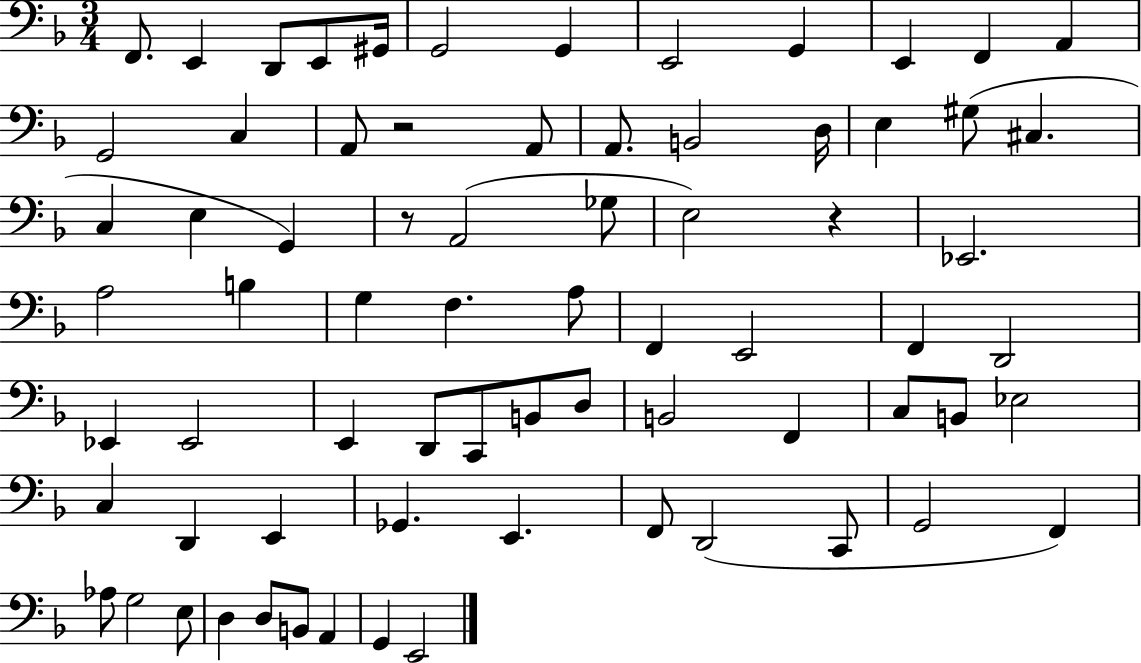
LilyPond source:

{
  \clef bass
  \numericTimeSignature
  \time 3/4
  \key f \major
  f,8. e,4 d,8 e,8 gis,16 | g,2 g,4 | e,2 g,4 | e,4 f,4 a,4 | \break g,2 c4 | a,8 r2 a,8 | a,8. b,2 d16 | e4 gis8( cis4. | \break c4 e4 g,4) | r8 a,2( ges8 | e2) r4 | ees,2. | \break a2 b4 | g4 f4. a8 | f,4 e,2 | f,4 d,2 | \break ees,4 ees,2 | e,4 d,8 c,8 b,8 d8 | b,2 f,4 | c8 b,8 ees2 | \break c4 d,4 e,4 | ges,4. e,4. | f,8 d,2( c,8 | g,2 f,4) | \break aes8 g2 e8 | d4 d8 b,8 a,4 | g,4 e,2 | \bar "|."
}